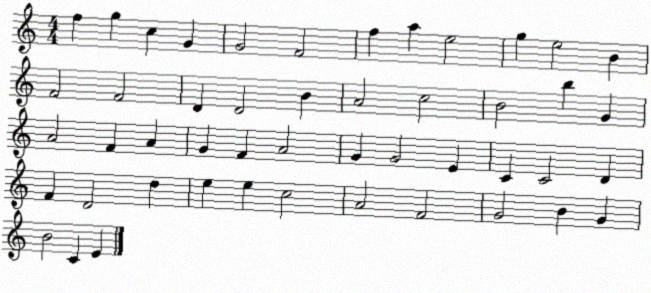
X:1
T:
M:4/4
L:1/8
K:C
f2 g2 c2 G2 | G4 F4 | f2 a2 e4 | g2 e4 B2 |
F4 F4 | D2 D4 B2 | A4 c4 | B4 b2 G2 |
A4 F2 A2 | G2 F2 A4 | G2 G4 E2 | C2 C4 D2 |
F2 D4 d2 | e2 e2 c4 | A4 F4 | G4 B2 G2 |
B4 C2 E2 |]